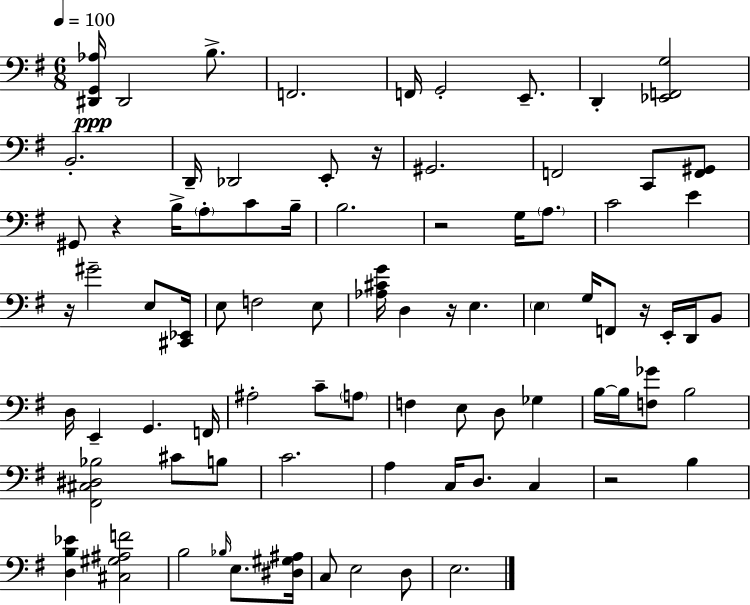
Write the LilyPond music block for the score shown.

{
  \clef bass
  \numericTimeSignature
  \time 6/8
  \key e \minor
  \tempo 4 = 100
  <dis, g, aes>16\ppp dis,2 b8.-> | f,2. | f,16 g,2-. e,8.-- | d,4-. <ees, f, g>2 | \break b,2.-. | d,16-- des,2 e,8-. r16 | gis,2. | f,2 c,8 <f, gis,>8 | \break gis,8 r4 b16-> \parenthesize a8-. c'8 b16-- | b2. | r2 g16 \parenthesize a8. | c'2 e'4 | \break r16 gis'2-- e8 <cis, ees,>16 | e8 f2 e8 | <aes cis' g'>16 d4 r16 e4. | \parenthesize e4 g16 f,8 r16 e,16-. d,16 b,8 | \break d16 e,4-- g,4. f,16 | ais2-. c'8-- \parenthesize a8 | f4 e8 d8 ges4 | b16~ b16 <f ges'>8 b2 | \break <fis, cis dis bes>2 cis'8 b8 | c'2. | a4 c16 d8. c4 | r2 b4 | \break <d b ees'>4 <cis gis ais f'>2 | b2 \grace { bes16 } e8. <dis gis ais>16 | c8 e2 d8 | e2. | \break \bar "|."
}